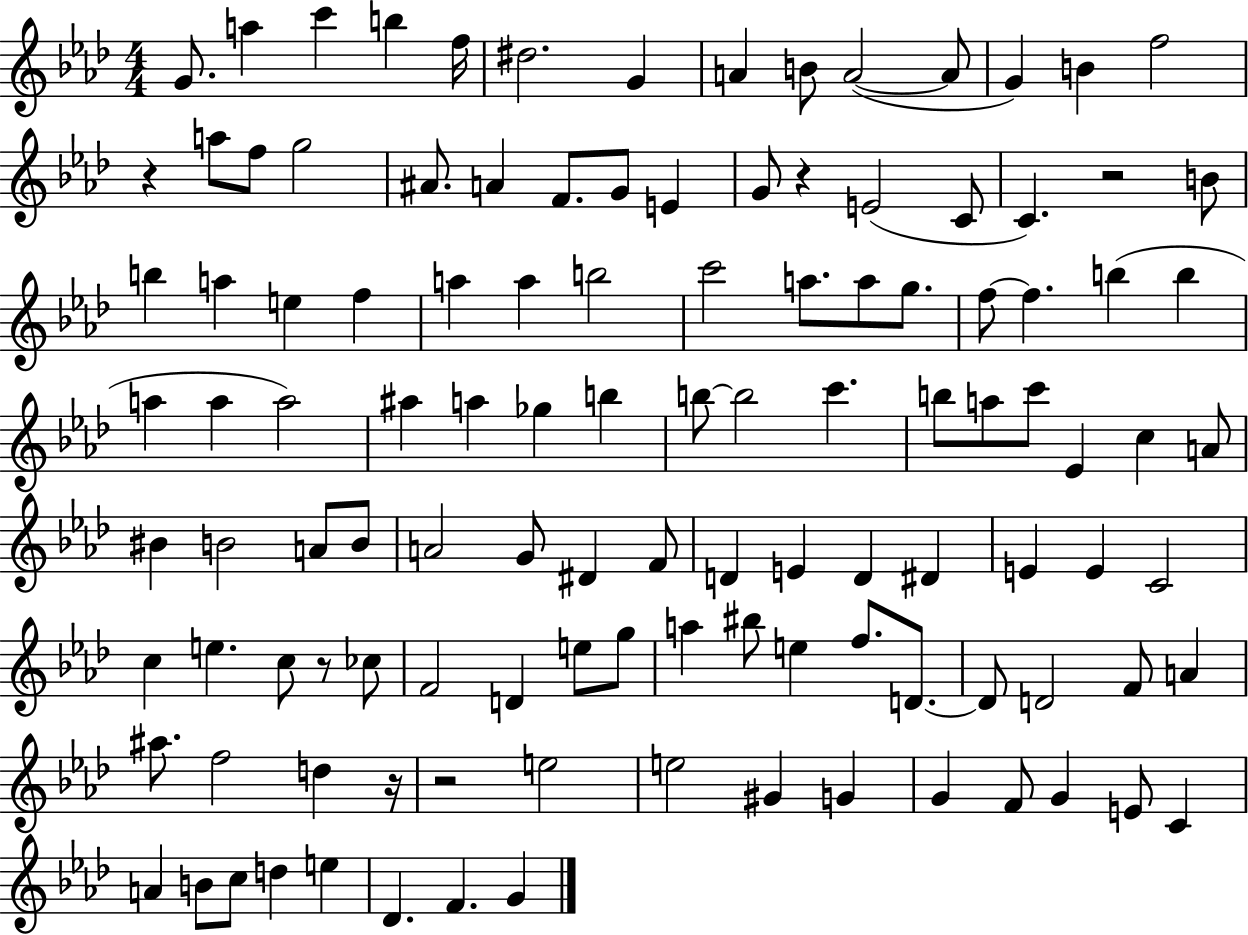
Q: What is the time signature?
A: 4/4